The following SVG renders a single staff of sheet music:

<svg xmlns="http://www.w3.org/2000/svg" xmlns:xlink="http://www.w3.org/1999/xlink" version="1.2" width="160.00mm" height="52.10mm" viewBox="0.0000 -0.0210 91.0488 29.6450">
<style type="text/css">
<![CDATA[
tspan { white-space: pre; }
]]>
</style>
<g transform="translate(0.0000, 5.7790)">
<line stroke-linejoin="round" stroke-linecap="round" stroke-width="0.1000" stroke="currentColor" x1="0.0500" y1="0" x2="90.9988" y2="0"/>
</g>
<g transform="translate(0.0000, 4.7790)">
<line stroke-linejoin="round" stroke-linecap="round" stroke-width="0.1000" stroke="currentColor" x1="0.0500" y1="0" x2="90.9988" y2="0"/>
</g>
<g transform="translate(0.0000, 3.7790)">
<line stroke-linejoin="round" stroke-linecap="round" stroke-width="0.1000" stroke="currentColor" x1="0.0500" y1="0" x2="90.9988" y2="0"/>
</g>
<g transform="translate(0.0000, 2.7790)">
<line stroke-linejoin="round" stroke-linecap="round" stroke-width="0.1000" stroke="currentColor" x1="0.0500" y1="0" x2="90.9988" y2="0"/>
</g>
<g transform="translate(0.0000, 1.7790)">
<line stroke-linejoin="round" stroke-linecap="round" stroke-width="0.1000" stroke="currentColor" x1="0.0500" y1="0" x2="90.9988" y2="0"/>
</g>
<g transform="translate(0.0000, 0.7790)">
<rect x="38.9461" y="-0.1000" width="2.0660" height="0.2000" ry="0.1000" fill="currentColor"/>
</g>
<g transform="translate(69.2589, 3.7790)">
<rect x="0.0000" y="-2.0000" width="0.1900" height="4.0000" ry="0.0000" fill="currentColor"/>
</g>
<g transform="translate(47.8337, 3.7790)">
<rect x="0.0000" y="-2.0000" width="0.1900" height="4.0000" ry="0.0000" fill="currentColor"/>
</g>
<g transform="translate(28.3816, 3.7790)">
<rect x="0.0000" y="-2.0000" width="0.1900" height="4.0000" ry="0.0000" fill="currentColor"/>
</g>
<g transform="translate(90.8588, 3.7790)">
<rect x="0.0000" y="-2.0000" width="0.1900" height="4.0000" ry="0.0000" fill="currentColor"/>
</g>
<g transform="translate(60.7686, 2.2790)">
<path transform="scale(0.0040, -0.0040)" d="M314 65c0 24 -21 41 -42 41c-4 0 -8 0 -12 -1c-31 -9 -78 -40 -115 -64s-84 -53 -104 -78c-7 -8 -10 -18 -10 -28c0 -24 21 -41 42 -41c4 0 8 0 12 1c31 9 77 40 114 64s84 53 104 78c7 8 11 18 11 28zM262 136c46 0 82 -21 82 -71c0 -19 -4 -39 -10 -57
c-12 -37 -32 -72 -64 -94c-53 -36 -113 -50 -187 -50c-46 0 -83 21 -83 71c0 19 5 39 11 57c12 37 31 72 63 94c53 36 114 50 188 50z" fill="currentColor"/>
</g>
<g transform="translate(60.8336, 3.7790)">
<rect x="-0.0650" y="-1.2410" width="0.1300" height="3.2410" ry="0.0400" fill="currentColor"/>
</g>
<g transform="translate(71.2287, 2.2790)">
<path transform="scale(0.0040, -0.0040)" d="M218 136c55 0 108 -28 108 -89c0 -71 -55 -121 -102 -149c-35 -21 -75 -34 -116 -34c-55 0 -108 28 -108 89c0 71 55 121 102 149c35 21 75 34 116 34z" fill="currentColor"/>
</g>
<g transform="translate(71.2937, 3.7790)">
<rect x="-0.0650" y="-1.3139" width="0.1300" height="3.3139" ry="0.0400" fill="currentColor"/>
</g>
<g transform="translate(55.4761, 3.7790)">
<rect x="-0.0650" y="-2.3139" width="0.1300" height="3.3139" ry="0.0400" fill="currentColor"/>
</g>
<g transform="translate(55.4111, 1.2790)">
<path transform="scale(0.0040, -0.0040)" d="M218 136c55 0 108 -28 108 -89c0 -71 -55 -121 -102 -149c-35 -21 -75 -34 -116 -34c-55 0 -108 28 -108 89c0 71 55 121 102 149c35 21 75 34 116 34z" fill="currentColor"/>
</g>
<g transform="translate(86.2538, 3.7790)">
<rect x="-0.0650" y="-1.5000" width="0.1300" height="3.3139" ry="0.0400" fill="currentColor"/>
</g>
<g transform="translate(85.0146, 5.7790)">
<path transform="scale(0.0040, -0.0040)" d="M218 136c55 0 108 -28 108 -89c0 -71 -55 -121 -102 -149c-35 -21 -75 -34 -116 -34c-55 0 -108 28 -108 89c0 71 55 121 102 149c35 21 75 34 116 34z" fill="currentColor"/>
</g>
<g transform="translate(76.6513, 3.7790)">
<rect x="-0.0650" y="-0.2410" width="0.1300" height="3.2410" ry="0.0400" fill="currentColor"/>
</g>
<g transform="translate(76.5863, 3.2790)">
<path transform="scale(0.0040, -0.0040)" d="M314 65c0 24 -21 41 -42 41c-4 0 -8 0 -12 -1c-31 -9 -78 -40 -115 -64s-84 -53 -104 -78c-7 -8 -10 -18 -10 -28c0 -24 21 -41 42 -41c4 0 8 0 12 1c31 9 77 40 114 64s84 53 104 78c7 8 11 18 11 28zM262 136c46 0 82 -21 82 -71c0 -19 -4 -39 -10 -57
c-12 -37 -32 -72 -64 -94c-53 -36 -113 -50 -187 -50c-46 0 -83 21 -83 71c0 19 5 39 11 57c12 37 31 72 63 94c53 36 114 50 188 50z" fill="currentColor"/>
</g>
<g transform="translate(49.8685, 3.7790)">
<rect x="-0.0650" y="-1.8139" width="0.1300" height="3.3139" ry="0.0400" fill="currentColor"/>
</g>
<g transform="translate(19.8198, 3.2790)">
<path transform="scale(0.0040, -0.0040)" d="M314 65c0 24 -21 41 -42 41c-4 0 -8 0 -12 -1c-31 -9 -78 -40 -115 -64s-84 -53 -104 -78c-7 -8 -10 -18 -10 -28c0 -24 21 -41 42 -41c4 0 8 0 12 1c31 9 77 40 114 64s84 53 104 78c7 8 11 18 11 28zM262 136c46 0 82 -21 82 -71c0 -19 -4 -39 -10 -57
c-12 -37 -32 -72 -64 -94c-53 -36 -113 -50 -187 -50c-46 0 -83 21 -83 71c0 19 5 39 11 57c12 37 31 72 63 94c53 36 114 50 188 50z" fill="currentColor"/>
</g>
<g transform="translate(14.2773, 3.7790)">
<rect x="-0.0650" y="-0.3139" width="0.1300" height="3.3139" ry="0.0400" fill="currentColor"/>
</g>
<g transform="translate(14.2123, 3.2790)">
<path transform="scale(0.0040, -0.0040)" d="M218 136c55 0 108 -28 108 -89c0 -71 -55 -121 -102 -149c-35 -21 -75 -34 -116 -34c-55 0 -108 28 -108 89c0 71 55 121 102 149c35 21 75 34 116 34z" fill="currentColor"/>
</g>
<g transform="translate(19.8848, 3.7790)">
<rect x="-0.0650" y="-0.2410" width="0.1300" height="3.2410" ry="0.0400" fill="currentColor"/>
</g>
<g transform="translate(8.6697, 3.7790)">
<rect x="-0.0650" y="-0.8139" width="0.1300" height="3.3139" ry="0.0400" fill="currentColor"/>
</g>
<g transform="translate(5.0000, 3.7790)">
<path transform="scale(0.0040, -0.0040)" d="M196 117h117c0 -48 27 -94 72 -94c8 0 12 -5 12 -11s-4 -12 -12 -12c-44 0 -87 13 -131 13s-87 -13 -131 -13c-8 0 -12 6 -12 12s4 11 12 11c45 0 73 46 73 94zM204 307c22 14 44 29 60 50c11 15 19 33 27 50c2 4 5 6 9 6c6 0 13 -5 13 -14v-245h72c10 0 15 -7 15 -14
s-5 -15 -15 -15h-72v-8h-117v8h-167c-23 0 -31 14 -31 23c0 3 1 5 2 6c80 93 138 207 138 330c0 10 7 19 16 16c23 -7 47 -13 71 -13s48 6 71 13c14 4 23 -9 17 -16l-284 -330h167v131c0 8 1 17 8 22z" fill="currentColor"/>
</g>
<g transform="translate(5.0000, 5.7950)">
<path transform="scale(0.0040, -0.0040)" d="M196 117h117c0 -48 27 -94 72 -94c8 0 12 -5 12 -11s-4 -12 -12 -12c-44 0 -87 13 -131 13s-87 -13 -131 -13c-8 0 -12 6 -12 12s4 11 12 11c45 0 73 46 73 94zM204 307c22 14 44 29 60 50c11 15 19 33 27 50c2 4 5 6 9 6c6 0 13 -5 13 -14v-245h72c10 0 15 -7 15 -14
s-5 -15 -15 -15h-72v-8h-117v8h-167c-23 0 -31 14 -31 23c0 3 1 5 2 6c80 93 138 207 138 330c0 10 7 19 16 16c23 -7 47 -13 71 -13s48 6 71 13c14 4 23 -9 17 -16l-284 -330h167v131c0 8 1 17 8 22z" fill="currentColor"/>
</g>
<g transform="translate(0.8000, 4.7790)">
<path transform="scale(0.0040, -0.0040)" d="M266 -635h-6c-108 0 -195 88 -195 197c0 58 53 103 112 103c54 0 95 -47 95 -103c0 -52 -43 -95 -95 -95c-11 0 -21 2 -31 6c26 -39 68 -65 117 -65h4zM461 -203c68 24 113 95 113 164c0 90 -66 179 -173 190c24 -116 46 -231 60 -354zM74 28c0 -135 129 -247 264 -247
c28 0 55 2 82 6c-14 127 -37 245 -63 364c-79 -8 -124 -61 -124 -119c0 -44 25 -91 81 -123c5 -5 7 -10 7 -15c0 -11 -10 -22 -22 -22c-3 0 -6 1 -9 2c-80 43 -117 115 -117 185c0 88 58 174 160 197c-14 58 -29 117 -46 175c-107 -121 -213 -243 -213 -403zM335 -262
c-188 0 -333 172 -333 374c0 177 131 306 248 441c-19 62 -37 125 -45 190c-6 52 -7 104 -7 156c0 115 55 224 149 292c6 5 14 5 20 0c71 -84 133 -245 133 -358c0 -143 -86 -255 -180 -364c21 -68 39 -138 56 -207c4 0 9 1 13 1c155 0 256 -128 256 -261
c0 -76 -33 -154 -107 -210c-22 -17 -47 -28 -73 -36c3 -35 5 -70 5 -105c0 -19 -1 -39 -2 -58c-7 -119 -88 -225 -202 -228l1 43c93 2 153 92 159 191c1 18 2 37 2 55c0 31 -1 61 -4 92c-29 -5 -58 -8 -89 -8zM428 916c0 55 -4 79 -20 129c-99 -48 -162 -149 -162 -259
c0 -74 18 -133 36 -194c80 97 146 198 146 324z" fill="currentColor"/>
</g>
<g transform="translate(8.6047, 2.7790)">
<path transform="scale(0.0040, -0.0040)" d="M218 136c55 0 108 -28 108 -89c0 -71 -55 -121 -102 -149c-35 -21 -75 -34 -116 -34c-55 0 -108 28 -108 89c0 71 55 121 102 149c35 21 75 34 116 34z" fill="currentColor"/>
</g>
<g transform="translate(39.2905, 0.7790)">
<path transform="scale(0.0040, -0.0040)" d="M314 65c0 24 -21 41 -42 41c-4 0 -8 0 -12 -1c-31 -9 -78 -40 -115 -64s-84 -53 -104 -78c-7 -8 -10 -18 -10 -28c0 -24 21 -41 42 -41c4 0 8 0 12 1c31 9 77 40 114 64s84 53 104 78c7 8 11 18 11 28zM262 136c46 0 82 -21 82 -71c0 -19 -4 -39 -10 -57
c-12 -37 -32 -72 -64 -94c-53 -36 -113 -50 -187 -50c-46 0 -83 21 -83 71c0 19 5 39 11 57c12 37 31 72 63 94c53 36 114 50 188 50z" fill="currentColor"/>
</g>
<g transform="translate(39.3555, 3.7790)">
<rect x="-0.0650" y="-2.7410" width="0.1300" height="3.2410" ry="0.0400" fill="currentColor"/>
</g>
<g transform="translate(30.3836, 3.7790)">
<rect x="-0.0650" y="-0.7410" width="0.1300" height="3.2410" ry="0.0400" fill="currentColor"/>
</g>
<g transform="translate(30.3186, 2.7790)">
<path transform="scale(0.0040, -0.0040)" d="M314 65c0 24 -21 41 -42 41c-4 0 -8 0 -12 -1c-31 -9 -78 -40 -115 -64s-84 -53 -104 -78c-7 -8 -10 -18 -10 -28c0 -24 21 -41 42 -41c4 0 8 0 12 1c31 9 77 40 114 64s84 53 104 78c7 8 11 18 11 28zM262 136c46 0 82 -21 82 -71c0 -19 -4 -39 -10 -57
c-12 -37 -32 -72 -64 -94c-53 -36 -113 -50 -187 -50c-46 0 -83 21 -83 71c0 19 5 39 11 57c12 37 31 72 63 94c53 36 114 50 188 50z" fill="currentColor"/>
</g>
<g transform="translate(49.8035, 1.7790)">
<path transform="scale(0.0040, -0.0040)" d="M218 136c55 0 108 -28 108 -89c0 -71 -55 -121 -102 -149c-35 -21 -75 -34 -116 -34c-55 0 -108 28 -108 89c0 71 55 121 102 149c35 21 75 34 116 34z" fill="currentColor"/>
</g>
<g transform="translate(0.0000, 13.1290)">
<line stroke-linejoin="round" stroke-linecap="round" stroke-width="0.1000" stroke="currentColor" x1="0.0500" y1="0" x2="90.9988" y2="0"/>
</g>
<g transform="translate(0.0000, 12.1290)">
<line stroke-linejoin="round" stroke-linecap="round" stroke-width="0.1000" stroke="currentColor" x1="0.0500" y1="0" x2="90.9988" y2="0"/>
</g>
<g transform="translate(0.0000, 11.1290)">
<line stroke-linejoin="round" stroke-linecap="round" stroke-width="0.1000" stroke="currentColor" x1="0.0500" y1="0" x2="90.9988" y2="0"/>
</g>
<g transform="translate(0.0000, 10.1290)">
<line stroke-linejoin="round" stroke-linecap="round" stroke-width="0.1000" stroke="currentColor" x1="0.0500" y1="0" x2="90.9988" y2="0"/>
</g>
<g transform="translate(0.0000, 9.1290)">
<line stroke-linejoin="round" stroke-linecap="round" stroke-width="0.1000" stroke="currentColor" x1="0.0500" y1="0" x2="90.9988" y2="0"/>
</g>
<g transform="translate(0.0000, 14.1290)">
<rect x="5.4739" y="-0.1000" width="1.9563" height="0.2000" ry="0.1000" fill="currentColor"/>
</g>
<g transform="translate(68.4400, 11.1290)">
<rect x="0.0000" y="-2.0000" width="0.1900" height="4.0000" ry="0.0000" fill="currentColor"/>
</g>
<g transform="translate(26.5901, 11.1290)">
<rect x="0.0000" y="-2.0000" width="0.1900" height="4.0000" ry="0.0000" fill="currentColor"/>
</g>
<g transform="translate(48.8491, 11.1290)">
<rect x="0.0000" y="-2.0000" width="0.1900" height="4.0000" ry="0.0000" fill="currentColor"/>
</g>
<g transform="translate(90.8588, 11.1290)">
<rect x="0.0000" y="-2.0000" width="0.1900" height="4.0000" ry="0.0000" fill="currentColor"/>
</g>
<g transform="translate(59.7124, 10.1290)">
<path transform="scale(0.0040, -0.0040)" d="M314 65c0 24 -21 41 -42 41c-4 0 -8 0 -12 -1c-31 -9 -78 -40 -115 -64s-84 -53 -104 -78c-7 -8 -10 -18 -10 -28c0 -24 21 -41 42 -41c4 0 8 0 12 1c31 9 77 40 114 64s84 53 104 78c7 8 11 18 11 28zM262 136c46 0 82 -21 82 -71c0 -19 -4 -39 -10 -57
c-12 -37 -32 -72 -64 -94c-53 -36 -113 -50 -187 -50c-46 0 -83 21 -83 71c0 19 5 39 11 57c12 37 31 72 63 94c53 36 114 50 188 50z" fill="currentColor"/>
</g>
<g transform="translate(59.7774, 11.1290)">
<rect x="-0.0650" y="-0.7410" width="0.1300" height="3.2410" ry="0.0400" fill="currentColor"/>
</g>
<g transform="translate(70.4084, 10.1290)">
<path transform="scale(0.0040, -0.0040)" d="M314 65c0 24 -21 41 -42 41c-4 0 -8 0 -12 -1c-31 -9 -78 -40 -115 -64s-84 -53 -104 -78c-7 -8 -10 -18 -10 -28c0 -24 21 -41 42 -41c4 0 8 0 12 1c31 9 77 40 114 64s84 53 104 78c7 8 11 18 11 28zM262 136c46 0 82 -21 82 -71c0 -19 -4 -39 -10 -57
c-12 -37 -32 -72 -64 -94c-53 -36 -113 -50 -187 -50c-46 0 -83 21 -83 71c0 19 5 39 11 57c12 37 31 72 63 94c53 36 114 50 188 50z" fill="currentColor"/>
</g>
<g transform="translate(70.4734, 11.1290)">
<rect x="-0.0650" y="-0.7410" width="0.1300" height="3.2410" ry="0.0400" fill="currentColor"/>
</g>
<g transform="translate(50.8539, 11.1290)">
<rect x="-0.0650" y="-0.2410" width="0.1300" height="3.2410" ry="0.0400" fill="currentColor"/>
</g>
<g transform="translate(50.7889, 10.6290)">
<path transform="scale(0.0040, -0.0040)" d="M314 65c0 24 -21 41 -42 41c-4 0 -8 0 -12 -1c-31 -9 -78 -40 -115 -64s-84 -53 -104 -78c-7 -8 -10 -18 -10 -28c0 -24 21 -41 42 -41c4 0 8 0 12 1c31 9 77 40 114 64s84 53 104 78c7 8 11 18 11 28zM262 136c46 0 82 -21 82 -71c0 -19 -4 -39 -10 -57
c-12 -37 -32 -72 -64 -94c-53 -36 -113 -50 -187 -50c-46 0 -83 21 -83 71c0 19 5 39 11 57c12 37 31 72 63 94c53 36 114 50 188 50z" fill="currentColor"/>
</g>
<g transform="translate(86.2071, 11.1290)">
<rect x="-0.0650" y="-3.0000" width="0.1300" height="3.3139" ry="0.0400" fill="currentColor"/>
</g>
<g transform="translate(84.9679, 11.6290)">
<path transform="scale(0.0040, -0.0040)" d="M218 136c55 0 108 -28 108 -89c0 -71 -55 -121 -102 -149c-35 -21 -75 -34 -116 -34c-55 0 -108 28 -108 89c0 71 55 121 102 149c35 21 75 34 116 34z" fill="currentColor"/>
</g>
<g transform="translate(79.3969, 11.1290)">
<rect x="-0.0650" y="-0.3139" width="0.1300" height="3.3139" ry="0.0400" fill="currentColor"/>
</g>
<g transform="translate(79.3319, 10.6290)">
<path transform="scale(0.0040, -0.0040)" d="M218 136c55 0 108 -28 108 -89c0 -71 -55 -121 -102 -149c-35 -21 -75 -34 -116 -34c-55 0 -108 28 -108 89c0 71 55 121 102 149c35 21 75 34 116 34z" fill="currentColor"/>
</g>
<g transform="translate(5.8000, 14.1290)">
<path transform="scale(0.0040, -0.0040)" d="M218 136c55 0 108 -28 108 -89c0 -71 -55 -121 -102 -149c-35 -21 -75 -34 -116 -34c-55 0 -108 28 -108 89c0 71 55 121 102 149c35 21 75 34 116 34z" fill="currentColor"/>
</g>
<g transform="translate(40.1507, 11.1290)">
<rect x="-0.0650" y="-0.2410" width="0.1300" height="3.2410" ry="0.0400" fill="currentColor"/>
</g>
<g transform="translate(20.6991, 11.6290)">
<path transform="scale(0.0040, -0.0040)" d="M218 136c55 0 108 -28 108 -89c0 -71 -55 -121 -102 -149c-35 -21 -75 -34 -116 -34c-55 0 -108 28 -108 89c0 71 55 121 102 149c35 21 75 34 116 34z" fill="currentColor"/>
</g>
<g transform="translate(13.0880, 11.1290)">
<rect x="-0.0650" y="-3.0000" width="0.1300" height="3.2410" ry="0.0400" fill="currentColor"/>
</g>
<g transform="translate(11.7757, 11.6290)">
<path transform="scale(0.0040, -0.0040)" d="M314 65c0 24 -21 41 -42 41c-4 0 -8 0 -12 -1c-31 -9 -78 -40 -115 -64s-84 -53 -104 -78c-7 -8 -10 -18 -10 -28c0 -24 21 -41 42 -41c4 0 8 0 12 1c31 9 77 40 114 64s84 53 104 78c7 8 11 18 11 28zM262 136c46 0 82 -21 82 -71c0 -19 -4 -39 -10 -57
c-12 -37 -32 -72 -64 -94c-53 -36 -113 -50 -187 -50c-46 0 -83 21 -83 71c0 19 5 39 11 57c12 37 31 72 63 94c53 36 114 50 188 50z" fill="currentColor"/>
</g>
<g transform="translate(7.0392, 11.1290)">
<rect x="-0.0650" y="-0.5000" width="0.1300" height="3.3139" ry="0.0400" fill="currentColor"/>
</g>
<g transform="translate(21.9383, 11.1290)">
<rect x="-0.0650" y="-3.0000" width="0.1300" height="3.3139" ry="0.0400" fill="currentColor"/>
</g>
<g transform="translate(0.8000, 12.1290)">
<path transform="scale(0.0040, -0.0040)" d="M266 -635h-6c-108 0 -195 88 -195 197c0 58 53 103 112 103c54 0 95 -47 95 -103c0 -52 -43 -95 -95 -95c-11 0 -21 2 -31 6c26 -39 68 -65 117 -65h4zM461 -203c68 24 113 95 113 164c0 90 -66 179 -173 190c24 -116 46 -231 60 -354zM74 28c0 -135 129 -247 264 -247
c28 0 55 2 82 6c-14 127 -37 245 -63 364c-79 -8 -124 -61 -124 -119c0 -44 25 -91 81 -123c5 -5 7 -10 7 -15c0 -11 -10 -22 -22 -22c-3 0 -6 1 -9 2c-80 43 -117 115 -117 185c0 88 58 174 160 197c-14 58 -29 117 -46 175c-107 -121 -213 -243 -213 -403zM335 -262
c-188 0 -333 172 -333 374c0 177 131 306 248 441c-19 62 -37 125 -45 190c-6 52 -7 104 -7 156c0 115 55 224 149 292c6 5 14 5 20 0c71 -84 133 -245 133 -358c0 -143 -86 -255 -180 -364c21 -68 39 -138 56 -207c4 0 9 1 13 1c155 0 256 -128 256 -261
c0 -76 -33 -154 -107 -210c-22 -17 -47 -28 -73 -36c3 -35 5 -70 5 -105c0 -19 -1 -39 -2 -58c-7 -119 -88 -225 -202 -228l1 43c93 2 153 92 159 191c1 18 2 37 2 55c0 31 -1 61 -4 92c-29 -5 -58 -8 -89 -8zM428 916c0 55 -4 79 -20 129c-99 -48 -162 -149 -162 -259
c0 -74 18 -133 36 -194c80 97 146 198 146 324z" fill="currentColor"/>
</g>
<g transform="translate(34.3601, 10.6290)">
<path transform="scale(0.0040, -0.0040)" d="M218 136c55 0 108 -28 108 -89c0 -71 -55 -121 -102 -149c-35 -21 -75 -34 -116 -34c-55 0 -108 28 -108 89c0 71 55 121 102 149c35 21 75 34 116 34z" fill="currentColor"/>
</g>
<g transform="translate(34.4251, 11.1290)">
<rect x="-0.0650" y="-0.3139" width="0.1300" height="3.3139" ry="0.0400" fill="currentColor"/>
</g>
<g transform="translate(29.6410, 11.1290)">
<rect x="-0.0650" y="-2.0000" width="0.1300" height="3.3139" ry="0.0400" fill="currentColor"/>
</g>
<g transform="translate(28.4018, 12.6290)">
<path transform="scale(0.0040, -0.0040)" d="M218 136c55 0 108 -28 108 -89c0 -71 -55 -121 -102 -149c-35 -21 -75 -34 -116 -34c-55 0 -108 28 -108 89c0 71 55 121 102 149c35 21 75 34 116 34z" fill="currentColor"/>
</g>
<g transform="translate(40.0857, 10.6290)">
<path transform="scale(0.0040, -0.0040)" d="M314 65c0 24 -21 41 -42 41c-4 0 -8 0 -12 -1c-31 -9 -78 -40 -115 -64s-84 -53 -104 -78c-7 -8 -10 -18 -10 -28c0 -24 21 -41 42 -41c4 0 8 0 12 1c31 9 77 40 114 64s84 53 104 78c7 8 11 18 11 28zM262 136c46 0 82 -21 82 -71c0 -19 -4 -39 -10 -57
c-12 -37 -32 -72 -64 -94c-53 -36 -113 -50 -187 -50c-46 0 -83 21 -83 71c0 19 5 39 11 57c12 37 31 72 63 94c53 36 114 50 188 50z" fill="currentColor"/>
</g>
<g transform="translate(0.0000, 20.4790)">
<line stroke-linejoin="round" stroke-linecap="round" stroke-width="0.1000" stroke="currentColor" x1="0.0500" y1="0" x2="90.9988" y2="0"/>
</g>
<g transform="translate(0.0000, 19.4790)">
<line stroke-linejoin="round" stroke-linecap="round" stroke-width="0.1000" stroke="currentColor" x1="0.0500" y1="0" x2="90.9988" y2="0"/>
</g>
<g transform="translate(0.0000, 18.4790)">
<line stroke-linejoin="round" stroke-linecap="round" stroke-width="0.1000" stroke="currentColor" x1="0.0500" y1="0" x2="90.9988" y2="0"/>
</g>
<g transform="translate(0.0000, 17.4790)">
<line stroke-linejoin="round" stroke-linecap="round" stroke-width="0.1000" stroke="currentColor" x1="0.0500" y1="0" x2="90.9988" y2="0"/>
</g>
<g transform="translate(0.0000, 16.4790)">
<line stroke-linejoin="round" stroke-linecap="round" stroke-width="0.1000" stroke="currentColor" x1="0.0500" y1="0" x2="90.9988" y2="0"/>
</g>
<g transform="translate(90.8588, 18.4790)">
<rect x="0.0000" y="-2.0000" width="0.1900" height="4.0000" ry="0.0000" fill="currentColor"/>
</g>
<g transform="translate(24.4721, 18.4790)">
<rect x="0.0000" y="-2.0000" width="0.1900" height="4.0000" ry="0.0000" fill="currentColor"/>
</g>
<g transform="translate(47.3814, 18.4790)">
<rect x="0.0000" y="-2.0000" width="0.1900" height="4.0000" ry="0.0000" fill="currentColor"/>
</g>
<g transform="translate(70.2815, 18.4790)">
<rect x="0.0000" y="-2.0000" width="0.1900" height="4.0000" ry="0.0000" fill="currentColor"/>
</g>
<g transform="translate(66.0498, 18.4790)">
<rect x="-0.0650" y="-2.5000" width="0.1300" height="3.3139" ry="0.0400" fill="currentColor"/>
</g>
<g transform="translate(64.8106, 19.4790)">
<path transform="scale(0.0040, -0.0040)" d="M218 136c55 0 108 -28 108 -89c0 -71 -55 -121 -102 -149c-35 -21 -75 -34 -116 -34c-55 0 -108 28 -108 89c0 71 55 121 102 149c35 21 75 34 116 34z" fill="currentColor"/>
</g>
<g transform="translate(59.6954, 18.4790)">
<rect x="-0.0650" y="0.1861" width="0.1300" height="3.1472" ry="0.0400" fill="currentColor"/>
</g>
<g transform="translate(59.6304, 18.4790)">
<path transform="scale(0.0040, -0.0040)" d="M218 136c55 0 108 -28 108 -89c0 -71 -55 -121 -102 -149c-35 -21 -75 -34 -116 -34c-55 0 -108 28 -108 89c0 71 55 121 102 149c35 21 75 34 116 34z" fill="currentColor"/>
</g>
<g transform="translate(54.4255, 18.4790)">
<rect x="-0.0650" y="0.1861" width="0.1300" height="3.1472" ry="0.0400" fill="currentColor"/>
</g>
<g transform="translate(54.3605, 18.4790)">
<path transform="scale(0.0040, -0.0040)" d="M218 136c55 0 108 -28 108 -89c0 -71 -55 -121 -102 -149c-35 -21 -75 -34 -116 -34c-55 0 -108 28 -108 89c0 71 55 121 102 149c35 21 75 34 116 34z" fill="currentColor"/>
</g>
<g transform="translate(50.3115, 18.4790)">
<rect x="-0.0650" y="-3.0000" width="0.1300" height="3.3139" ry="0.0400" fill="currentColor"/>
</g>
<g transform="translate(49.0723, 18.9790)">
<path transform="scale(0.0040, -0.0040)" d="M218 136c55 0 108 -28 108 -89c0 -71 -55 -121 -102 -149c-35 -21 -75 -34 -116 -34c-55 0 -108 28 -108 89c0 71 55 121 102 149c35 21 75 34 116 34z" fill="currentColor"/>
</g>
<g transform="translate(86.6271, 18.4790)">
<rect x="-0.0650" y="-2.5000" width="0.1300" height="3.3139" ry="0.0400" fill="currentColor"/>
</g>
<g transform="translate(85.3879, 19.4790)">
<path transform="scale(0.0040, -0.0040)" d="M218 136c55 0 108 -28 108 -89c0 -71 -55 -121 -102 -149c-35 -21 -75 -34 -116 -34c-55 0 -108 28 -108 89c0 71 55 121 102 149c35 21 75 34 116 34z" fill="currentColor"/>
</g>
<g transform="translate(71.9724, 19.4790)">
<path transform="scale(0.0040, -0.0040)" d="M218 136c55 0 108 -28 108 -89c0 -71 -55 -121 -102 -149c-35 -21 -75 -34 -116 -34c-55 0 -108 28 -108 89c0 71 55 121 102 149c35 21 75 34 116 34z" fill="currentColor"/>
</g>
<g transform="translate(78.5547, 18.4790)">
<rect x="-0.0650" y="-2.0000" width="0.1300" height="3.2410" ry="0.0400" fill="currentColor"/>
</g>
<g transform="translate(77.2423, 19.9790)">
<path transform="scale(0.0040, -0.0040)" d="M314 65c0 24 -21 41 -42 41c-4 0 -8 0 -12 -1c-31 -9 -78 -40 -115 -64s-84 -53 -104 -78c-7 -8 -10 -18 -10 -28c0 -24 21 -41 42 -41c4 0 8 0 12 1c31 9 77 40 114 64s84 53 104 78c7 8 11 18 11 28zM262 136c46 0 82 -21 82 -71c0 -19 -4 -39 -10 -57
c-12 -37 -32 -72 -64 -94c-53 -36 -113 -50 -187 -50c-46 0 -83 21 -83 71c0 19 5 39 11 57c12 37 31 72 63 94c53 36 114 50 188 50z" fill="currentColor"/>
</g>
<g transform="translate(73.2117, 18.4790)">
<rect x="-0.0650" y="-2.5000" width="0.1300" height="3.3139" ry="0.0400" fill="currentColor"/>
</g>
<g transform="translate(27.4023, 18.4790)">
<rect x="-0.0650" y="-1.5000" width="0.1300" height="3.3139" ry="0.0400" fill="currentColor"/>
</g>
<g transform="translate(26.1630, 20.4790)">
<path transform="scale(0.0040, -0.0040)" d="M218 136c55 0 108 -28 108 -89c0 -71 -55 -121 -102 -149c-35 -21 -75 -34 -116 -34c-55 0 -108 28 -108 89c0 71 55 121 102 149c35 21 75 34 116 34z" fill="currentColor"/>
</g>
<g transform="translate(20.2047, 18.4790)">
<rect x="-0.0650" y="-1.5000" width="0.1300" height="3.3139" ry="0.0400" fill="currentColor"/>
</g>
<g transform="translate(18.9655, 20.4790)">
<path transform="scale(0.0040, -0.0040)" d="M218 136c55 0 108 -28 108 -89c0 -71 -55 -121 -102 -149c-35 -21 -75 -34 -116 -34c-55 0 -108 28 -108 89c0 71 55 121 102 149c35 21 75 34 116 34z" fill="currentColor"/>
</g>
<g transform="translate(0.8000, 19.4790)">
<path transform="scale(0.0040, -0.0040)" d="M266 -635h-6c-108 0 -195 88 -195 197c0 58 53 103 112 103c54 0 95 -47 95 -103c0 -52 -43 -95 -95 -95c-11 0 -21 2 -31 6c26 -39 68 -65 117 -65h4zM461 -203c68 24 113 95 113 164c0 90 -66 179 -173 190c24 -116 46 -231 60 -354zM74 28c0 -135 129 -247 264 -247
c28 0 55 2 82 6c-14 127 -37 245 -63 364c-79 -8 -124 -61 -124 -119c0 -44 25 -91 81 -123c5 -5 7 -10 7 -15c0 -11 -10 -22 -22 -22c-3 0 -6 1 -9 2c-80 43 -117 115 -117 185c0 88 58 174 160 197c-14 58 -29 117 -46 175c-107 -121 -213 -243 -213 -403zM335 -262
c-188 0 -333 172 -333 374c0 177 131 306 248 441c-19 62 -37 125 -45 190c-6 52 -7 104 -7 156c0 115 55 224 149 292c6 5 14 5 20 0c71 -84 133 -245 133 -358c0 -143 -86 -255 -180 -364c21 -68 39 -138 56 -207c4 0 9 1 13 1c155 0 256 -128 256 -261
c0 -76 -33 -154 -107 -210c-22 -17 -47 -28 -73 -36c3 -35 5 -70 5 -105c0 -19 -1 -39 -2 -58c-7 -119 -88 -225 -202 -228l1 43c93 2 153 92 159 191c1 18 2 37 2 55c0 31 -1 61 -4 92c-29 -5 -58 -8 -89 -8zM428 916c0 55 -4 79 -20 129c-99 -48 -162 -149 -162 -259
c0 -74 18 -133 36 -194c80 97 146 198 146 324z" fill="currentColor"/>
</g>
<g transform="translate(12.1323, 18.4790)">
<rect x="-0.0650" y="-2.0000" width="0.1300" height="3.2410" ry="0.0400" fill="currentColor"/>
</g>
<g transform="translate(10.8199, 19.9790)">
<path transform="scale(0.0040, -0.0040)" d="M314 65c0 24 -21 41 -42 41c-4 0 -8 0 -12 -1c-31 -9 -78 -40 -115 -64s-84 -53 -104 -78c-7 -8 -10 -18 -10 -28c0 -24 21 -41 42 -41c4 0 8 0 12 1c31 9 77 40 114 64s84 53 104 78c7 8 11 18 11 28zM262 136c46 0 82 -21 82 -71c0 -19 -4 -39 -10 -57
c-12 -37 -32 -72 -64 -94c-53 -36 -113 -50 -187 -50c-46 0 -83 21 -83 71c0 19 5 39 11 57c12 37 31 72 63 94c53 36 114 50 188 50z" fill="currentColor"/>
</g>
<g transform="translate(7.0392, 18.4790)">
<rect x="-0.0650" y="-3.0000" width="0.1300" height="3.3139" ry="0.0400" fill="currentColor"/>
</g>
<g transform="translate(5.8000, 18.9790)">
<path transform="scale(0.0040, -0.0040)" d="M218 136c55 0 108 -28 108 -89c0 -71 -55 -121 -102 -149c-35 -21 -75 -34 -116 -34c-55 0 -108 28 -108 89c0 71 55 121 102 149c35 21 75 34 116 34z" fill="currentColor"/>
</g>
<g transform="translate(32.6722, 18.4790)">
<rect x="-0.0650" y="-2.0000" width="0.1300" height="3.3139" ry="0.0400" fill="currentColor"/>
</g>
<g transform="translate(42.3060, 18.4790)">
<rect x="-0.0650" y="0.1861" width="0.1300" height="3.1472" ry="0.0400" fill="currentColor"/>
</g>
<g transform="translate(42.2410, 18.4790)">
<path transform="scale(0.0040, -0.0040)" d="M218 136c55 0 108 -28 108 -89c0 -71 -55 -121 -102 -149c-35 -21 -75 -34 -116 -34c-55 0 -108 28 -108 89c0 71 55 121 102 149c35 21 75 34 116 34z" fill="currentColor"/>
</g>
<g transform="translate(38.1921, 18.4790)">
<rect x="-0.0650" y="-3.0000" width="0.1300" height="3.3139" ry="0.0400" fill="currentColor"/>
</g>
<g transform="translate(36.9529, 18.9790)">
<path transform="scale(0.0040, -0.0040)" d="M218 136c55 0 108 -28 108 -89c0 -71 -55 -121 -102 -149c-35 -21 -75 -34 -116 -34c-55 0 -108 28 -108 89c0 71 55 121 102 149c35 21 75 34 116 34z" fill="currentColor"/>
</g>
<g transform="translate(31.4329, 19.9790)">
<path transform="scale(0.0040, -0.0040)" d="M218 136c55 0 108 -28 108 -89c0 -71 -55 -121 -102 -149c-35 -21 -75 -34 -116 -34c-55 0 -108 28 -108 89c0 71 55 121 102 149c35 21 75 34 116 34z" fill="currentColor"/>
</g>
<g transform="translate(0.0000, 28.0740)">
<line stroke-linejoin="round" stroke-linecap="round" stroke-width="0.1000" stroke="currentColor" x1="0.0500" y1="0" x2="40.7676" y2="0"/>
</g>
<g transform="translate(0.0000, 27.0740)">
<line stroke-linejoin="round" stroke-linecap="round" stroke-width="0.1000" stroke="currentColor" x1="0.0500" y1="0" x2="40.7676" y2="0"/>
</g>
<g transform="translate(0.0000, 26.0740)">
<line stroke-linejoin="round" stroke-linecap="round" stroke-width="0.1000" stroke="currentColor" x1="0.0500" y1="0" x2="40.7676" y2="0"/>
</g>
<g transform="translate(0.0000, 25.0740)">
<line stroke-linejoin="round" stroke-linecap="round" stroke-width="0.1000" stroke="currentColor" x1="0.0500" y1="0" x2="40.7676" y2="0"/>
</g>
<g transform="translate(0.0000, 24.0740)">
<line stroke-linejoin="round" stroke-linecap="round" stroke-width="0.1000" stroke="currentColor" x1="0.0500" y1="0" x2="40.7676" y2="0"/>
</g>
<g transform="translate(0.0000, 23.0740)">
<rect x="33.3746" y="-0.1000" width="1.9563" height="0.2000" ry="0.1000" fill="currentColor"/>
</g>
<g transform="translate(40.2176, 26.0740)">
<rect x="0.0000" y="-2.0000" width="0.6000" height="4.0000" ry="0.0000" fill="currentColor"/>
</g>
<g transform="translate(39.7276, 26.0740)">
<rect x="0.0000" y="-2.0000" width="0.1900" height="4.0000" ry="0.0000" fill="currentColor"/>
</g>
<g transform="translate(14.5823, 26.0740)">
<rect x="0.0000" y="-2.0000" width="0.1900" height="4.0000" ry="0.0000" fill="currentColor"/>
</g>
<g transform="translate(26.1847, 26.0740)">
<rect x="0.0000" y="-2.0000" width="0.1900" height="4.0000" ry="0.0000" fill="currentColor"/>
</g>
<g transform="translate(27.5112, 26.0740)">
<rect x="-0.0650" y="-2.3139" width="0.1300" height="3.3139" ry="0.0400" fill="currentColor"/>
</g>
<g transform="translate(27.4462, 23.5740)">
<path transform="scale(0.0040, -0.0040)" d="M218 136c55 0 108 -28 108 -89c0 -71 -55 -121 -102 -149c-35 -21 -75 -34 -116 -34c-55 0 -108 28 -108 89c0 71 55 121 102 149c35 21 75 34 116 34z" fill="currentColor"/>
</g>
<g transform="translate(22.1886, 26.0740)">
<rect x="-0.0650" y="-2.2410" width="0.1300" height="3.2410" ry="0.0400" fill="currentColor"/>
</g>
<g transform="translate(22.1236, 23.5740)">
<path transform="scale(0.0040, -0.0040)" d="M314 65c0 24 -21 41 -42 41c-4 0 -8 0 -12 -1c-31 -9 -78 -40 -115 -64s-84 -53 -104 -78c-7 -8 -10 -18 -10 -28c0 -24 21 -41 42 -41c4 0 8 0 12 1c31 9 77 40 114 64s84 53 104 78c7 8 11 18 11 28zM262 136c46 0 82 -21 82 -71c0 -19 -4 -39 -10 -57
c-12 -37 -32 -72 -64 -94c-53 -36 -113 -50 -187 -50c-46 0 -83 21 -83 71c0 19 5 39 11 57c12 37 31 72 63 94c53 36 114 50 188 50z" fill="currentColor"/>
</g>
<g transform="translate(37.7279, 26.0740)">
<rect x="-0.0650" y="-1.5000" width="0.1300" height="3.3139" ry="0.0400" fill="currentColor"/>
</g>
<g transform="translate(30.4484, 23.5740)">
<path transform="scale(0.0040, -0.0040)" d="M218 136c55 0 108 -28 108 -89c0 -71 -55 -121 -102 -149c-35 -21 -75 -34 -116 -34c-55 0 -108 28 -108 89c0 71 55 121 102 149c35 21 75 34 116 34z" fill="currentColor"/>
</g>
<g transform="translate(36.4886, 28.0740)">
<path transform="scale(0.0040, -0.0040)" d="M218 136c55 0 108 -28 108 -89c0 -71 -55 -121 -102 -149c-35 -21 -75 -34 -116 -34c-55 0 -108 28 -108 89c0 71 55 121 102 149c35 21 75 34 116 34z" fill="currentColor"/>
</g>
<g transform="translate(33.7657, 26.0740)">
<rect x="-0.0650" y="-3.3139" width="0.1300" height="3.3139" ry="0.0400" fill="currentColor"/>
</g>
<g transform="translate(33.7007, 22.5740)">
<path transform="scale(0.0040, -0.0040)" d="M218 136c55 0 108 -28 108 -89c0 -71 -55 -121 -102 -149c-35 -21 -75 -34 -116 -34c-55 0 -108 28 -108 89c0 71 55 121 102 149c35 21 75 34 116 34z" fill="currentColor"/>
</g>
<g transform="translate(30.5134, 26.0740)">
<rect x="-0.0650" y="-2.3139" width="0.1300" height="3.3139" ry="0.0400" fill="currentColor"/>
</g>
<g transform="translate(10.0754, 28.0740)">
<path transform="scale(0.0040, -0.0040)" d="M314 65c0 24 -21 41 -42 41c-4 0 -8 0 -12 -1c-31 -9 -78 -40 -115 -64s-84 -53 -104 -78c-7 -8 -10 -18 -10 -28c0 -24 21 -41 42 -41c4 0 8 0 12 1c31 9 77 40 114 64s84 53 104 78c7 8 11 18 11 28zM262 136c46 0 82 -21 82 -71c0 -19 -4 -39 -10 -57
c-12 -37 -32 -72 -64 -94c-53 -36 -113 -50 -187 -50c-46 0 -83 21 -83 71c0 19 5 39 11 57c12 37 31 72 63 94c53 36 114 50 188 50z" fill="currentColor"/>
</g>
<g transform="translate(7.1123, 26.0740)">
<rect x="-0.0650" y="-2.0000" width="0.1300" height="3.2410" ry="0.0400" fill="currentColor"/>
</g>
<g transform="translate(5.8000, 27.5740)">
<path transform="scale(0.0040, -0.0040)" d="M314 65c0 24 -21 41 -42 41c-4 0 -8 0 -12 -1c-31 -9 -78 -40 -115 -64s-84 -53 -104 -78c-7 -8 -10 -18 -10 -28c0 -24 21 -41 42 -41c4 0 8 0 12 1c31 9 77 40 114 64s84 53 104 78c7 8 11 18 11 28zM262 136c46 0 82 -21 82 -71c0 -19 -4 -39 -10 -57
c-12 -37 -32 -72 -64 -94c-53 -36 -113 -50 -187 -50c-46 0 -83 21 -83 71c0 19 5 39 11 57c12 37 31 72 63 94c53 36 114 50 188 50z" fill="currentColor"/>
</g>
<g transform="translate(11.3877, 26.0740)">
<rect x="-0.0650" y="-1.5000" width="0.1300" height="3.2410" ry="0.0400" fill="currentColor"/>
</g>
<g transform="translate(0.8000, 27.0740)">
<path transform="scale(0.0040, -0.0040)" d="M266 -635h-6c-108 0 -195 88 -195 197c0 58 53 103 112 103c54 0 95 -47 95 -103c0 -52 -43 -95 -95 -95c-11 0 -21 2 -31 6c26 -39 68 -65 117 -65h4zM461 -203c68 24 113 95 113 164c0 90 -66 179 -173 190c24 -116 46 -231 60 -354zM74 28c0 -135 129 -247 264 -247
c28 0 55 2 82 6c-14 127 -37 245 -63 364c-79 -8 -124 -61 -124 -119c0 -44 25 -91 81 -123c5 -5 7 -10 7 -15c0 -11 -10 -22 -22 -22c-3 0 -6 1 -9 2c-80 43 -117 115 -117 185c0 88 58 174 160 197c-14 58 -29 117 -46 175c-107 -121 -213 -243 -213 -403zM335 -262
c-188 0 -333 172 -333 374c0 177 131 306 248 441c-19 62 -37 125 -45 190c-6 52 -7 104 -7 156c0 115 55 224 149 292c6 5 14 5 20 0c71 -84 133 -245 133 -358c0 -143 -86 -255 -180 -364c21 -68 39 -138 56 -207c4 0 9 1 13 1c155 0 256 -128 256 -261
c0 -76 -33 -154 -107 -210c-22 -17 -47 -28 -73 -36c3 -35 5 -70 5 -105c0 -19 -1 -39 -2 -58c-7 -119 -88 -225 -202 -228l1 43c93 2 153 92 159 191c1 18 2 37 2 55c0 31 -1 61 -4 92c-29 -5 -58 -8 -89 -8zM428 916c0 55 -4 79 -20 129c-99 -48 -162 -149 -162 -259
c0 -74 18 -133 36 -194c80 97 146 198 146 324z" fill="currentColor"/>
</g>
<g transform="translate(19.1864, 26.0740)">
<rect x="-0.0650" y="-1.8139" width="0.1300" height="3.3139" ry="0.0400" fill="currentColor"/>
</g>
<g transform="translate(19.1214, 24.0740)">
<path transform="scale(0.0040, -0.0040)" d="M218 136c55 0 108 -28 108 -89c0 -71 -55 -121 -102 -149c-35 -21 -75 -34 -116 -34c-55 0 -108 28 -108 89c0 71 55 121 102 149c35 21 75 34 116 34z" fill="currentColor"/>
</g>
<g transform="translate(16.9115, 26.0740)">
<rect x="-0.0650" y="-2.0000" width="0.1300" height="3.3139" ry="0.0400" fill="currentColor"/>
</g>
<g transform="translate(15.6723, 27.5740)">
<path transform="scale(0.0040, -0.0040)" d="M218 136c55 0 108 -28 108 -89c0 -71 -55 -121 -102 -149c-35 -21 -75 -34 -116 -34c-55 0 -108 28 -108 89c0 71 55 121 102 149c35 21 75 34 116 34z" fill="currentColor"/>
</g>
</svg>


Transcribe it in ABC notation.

X:1
T:
M:4/4
L:1/8
K:C
d2 c2 c4 | d4 a4 | f2 g2 e4 | e2 c4 E2 |
C2 A4 A2 | F2 c2 c4 | c4 d4 | d4 c2 A2 |
A2 F4 E2 | E2 F2 A2 B2 | A2 B2 B2 G2 | G2 F4 G2 |
F4 E4 | F2 f2 g4 | g2 g2 b2 E2 |]